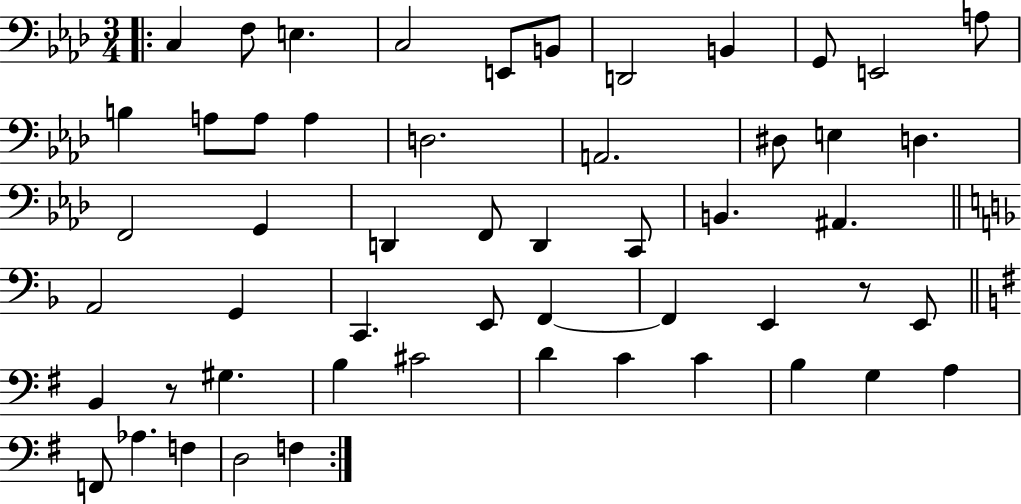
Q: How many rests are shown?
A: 2